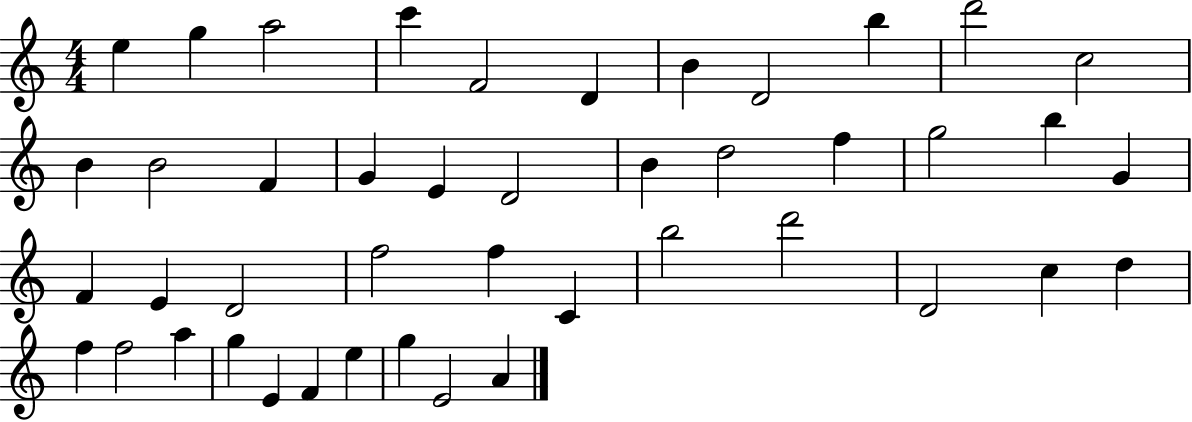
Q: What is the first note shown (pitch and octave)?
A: E5